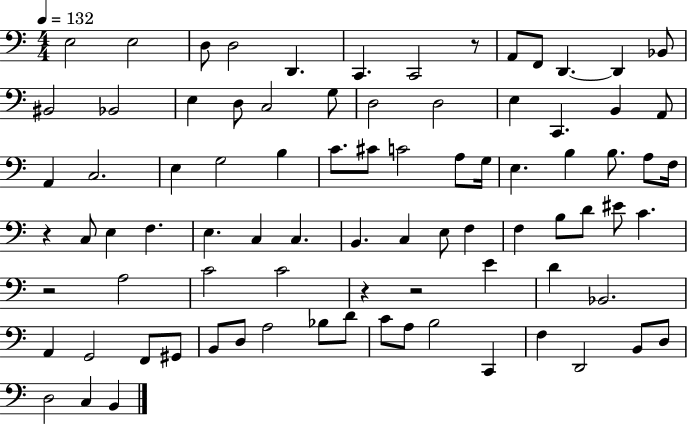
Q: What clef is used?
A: bass